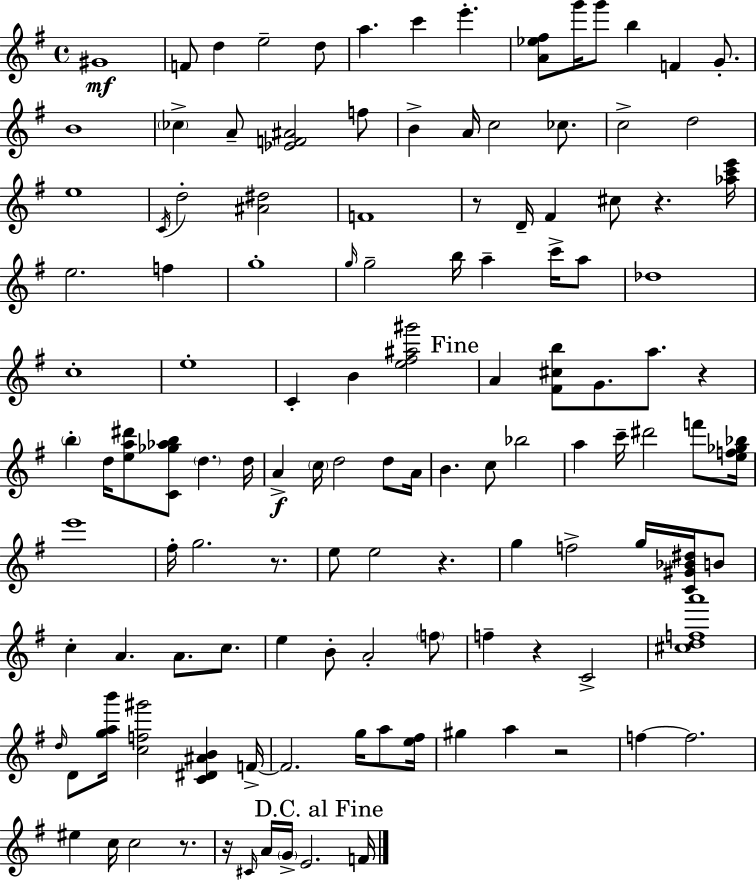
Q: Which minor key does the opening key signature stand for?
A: E minor